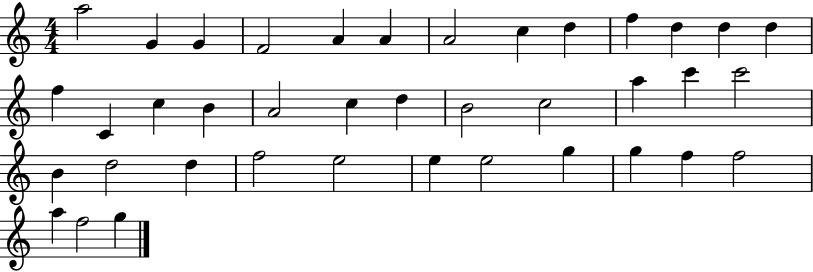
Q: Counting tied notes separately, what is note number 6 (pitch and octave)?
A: A4